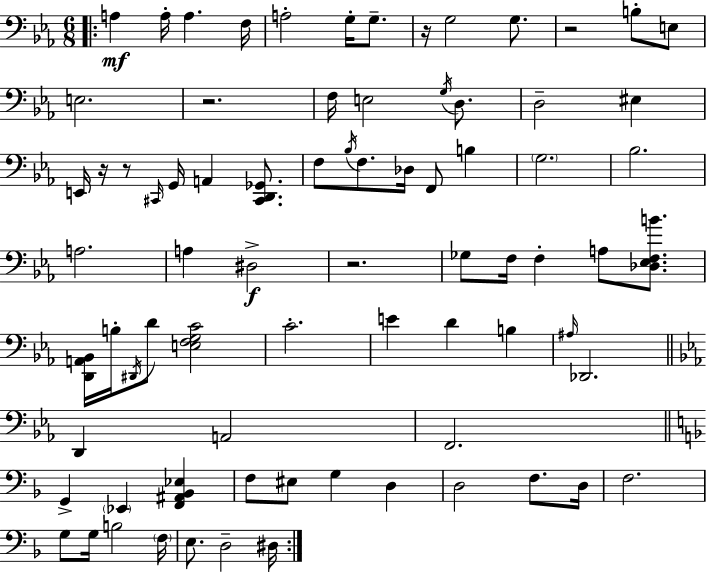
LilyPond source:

{
  \clef bass
  \numericTimeSignature
  \time 6/8
  \key ees \major
  \repeat volta 2 { \bar ".|:" a4\mf a16-. a4. f16 | a2-. g16-. g8.-- | r16 g2 g8. | r2 b8-. e8 | \break e2. | r2. | f16 e2 \acciaccatura { g16 } d8. | d2-- eis4 | \break e,16 r16 r8 \grace { cis,16 } g,16 a,4 <cis, d, ges,>8. | f8 \acciaccatura { bes16 } f8. des16 f,8 b4 | \parenthesize g2. | bes2. | \break a2. | a4 dis2->\f | r2. | ges8 f16 f4-. a8 <des ees f b'>8. | \break <d, a, bes,>16 b16-. \acciaccatura { dis,16 } d'8 <e f g c'>2 | c'2.-. | e'4 d'4 b4 | \grace { ais16 } des,2. | \break \bar "||" \break \key ees \major d,4 a,2 | f,2. | \bar "||" \break \key f \major g,4-> \parenthesize ees,4 <f, ais, bes, ees>4 | f8 eis8 g4 d4 | d2 f8. d16 | f2. | \break g8 g16 b2 \parenthesize f16 | e8. d2-- dis16 | }
}